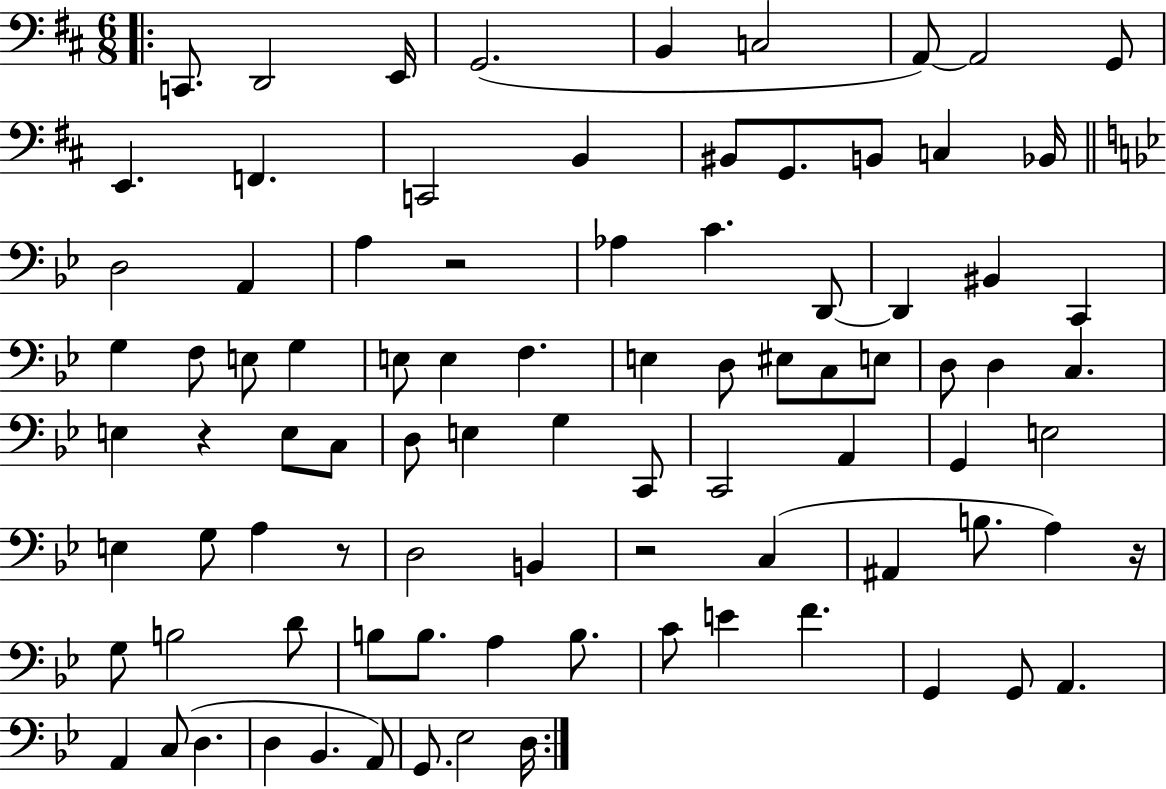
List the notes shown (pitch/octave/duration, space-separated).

C2/e. D2/h E2/s G2/h. B2/q C3/h A2/e A2/h G2/e E2/q. F2/q. C2/h B2/q B#2/e G2/e. B2/e C3/q Bb2/s D3/h A2/q A3/q R/h Ab3/q C4/q. D2/e D2/q B#2/q C2/q G3/q F3/e E3/e G3/q E3/e E3/q F3/q. E3/q D3/e E#3/e C3/e E3/e D3/e D3/q C3/q. E3/q R/q E3/e C3/e D3/e E3/q G3/q C2/e C2/h A2/q G2/q E3/h E3/q G3/e A3/q R/e D3/h B2/q R/h C3/q A#2/q B3/e. A3/q R/s G3/e B3/h D4/e B3/e B3/e. A3/q B3/e. C4/e E4/q F4/q. G2/q G2/e A2/q. A2/q C3/e D3/q. D3/q Bb2/q. A2/e G2/e. Eb3/h D3/s